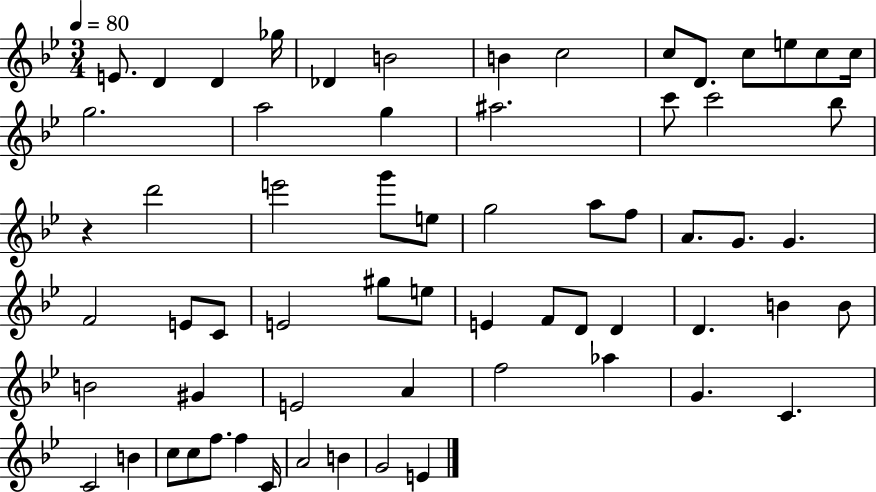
X:1
T:
M:3/4
L:1/8
Q:1/4=80
K:Bb
=E3/2 D2 D2 _g/2 | _D2 =B4 | =B2 c4 | c D3/2 c =e c c/2 |
g6 | a4 g2 | ^a6 | c' c'4 b |
z2 d'4 | =e'4 g' =e | g4 a f | A3/2 G3/2 G3 |
F4 =E C | =E4 ^g =e | =E2 F D D2 | D3 =B2 =B |
=B4 ^G2 | =E4 A2 | f4 _a2 | G3 C3 |
C4 =B2 | c c f3/2 f2 C/2 | A4 =B2 | G4 =E2 |]